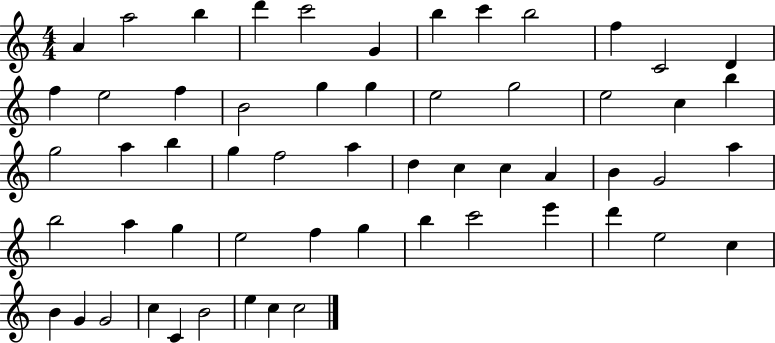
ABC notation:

X:1
T:
M:4/4
L:1/8
K:C
A2 a4 b2 | d'2 c'4 G2 | b2 c'2 b4 | f2 C4 D2 |
f2 e4 f2 | B4 g2 g2 | e4 g4 | e4 c2 b2 |
g4 a2 b2 | g2 f4 a2 | d2 c2 c2 A2 | B2 G4 a2 |
b4 a2 g2 | e4 f2 g2 | b2 c'4 e'2 | d'2 e4 c2 |
B2 G2 G4 | c2 C2 B4 | e2 c2 c4 |]